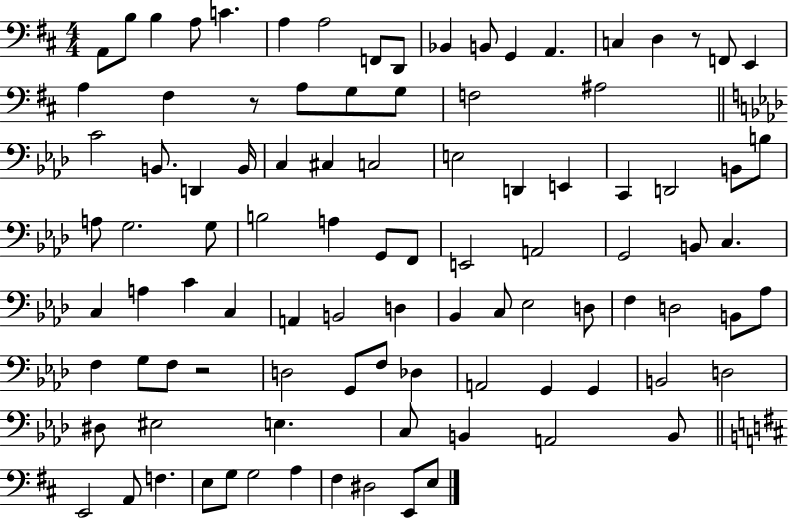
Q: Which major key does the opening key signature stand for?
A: D major